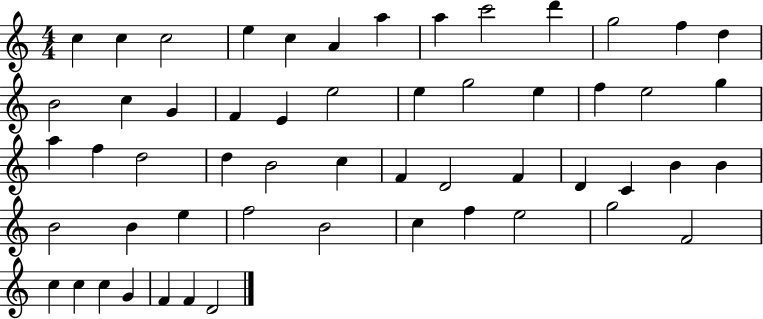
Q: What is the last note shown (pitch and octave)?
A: D4